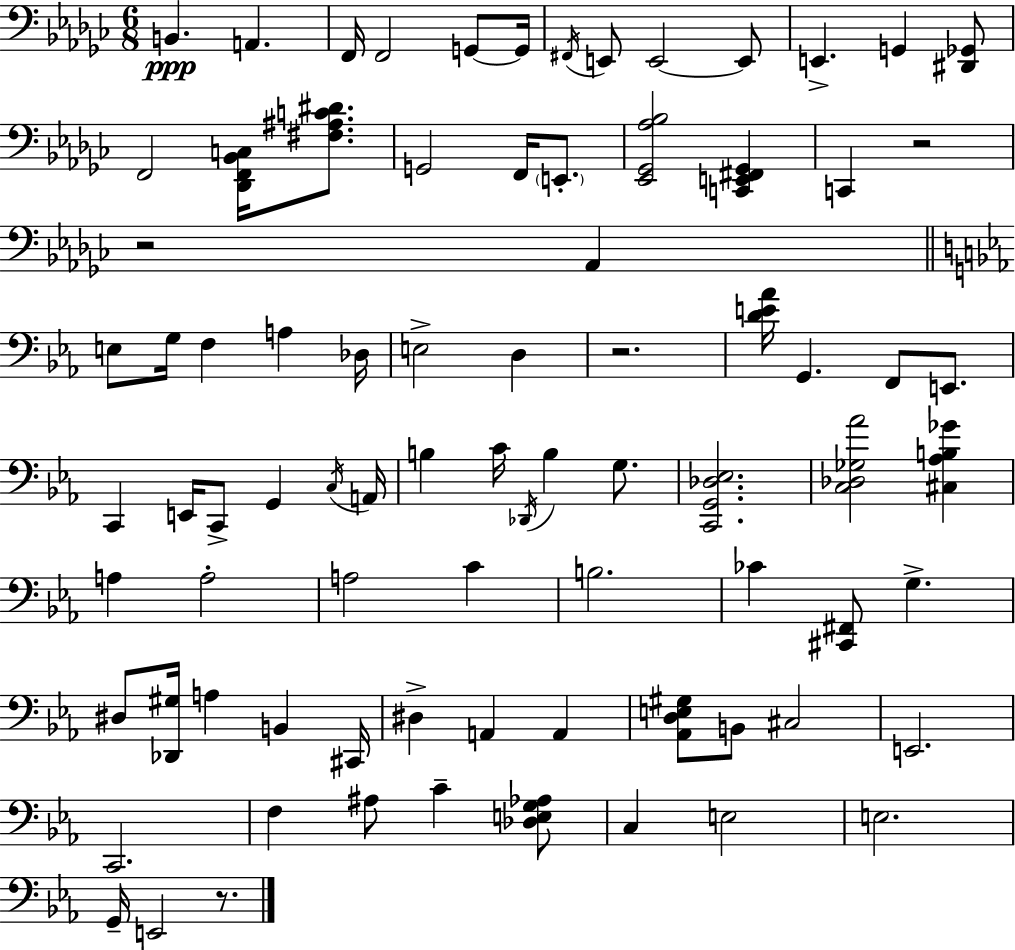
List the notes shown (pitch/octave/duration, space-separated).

B2/q. A2/q. F2/s F2/h G2/e G2/s {F#2/s} E2/e E2/h E2/e E2/q. G2/q [D#2,Gb2]/e F2/h [Db2,F2,Bb2,C3]/s [F#3,A#3,C4,D#4]/e. G2/h F2/s E2/e. [Eb2,Gb2,Ab3,Bb3]/h [C2,E2,F#2,Gb2]/q C2/q R/h R/h Ab2/q E3/e G3/s F3/q A3/q Db3/s E3/h D3/q R/h. [D4,E4,Ab4]/s G2/q. F2/e E2/e. C2/q E2/s C2/e G2/q {C3/s} A2/s B3/q C4/s {Db2/s} B3/q G3/e. [C2,G2,Db3,Eb3]/h. [C3,Db3,Gb3,Ab4]/h [C#3,Ab3,B3,Gb4]/q A3/q A3/h A3/h C4/q B3/h. Cb4/q [C#2,F#2]/e G3/q. D#3/e [Db2,G#3]/s A3/q B2/q C#2/s D#3/q A2/q A2/q [Ab2,D3,E3,G#3]/e B2/e C#3/h E2/h. C2/h. F3/q A#3/e C4/q [Db3,E3,G3,Ab3]/e C3/q E3/h E3/h. G2/s E2/h R/e.